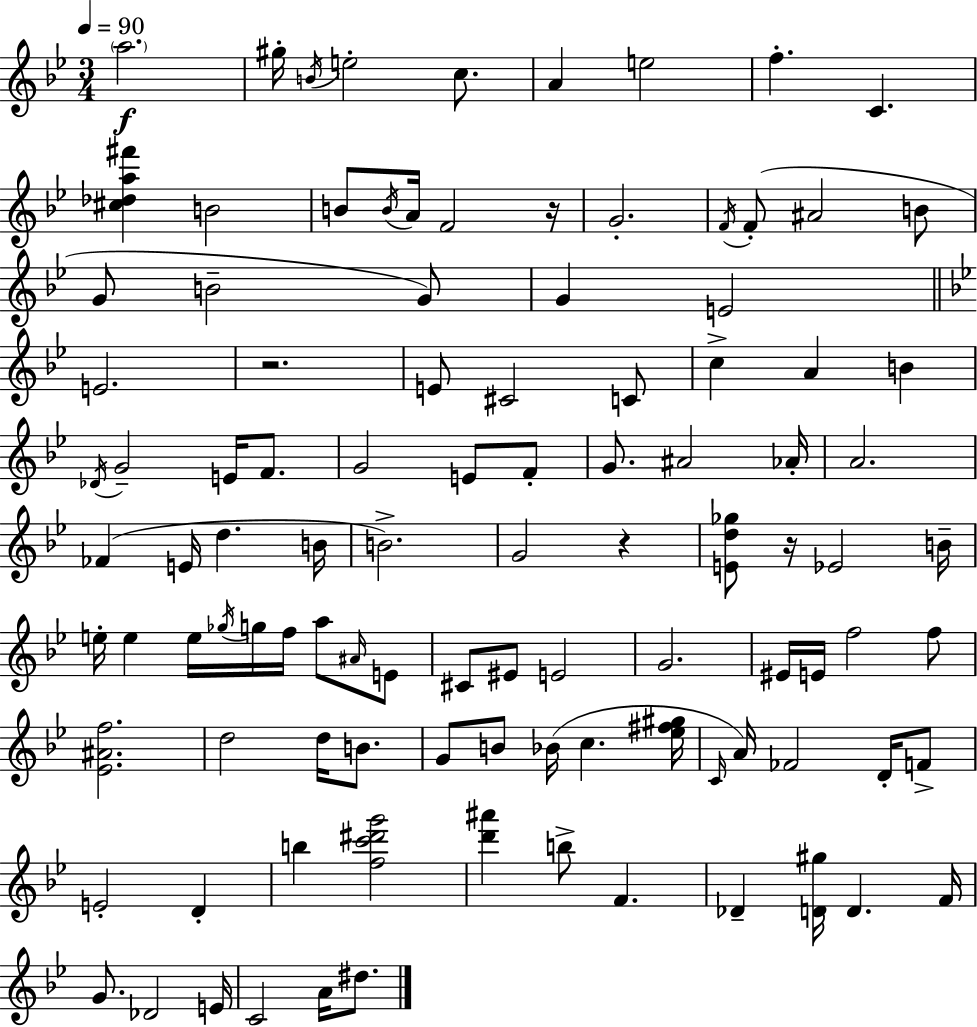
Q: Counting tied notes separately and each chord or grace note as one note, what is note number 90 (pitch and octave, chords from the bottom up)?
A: F4